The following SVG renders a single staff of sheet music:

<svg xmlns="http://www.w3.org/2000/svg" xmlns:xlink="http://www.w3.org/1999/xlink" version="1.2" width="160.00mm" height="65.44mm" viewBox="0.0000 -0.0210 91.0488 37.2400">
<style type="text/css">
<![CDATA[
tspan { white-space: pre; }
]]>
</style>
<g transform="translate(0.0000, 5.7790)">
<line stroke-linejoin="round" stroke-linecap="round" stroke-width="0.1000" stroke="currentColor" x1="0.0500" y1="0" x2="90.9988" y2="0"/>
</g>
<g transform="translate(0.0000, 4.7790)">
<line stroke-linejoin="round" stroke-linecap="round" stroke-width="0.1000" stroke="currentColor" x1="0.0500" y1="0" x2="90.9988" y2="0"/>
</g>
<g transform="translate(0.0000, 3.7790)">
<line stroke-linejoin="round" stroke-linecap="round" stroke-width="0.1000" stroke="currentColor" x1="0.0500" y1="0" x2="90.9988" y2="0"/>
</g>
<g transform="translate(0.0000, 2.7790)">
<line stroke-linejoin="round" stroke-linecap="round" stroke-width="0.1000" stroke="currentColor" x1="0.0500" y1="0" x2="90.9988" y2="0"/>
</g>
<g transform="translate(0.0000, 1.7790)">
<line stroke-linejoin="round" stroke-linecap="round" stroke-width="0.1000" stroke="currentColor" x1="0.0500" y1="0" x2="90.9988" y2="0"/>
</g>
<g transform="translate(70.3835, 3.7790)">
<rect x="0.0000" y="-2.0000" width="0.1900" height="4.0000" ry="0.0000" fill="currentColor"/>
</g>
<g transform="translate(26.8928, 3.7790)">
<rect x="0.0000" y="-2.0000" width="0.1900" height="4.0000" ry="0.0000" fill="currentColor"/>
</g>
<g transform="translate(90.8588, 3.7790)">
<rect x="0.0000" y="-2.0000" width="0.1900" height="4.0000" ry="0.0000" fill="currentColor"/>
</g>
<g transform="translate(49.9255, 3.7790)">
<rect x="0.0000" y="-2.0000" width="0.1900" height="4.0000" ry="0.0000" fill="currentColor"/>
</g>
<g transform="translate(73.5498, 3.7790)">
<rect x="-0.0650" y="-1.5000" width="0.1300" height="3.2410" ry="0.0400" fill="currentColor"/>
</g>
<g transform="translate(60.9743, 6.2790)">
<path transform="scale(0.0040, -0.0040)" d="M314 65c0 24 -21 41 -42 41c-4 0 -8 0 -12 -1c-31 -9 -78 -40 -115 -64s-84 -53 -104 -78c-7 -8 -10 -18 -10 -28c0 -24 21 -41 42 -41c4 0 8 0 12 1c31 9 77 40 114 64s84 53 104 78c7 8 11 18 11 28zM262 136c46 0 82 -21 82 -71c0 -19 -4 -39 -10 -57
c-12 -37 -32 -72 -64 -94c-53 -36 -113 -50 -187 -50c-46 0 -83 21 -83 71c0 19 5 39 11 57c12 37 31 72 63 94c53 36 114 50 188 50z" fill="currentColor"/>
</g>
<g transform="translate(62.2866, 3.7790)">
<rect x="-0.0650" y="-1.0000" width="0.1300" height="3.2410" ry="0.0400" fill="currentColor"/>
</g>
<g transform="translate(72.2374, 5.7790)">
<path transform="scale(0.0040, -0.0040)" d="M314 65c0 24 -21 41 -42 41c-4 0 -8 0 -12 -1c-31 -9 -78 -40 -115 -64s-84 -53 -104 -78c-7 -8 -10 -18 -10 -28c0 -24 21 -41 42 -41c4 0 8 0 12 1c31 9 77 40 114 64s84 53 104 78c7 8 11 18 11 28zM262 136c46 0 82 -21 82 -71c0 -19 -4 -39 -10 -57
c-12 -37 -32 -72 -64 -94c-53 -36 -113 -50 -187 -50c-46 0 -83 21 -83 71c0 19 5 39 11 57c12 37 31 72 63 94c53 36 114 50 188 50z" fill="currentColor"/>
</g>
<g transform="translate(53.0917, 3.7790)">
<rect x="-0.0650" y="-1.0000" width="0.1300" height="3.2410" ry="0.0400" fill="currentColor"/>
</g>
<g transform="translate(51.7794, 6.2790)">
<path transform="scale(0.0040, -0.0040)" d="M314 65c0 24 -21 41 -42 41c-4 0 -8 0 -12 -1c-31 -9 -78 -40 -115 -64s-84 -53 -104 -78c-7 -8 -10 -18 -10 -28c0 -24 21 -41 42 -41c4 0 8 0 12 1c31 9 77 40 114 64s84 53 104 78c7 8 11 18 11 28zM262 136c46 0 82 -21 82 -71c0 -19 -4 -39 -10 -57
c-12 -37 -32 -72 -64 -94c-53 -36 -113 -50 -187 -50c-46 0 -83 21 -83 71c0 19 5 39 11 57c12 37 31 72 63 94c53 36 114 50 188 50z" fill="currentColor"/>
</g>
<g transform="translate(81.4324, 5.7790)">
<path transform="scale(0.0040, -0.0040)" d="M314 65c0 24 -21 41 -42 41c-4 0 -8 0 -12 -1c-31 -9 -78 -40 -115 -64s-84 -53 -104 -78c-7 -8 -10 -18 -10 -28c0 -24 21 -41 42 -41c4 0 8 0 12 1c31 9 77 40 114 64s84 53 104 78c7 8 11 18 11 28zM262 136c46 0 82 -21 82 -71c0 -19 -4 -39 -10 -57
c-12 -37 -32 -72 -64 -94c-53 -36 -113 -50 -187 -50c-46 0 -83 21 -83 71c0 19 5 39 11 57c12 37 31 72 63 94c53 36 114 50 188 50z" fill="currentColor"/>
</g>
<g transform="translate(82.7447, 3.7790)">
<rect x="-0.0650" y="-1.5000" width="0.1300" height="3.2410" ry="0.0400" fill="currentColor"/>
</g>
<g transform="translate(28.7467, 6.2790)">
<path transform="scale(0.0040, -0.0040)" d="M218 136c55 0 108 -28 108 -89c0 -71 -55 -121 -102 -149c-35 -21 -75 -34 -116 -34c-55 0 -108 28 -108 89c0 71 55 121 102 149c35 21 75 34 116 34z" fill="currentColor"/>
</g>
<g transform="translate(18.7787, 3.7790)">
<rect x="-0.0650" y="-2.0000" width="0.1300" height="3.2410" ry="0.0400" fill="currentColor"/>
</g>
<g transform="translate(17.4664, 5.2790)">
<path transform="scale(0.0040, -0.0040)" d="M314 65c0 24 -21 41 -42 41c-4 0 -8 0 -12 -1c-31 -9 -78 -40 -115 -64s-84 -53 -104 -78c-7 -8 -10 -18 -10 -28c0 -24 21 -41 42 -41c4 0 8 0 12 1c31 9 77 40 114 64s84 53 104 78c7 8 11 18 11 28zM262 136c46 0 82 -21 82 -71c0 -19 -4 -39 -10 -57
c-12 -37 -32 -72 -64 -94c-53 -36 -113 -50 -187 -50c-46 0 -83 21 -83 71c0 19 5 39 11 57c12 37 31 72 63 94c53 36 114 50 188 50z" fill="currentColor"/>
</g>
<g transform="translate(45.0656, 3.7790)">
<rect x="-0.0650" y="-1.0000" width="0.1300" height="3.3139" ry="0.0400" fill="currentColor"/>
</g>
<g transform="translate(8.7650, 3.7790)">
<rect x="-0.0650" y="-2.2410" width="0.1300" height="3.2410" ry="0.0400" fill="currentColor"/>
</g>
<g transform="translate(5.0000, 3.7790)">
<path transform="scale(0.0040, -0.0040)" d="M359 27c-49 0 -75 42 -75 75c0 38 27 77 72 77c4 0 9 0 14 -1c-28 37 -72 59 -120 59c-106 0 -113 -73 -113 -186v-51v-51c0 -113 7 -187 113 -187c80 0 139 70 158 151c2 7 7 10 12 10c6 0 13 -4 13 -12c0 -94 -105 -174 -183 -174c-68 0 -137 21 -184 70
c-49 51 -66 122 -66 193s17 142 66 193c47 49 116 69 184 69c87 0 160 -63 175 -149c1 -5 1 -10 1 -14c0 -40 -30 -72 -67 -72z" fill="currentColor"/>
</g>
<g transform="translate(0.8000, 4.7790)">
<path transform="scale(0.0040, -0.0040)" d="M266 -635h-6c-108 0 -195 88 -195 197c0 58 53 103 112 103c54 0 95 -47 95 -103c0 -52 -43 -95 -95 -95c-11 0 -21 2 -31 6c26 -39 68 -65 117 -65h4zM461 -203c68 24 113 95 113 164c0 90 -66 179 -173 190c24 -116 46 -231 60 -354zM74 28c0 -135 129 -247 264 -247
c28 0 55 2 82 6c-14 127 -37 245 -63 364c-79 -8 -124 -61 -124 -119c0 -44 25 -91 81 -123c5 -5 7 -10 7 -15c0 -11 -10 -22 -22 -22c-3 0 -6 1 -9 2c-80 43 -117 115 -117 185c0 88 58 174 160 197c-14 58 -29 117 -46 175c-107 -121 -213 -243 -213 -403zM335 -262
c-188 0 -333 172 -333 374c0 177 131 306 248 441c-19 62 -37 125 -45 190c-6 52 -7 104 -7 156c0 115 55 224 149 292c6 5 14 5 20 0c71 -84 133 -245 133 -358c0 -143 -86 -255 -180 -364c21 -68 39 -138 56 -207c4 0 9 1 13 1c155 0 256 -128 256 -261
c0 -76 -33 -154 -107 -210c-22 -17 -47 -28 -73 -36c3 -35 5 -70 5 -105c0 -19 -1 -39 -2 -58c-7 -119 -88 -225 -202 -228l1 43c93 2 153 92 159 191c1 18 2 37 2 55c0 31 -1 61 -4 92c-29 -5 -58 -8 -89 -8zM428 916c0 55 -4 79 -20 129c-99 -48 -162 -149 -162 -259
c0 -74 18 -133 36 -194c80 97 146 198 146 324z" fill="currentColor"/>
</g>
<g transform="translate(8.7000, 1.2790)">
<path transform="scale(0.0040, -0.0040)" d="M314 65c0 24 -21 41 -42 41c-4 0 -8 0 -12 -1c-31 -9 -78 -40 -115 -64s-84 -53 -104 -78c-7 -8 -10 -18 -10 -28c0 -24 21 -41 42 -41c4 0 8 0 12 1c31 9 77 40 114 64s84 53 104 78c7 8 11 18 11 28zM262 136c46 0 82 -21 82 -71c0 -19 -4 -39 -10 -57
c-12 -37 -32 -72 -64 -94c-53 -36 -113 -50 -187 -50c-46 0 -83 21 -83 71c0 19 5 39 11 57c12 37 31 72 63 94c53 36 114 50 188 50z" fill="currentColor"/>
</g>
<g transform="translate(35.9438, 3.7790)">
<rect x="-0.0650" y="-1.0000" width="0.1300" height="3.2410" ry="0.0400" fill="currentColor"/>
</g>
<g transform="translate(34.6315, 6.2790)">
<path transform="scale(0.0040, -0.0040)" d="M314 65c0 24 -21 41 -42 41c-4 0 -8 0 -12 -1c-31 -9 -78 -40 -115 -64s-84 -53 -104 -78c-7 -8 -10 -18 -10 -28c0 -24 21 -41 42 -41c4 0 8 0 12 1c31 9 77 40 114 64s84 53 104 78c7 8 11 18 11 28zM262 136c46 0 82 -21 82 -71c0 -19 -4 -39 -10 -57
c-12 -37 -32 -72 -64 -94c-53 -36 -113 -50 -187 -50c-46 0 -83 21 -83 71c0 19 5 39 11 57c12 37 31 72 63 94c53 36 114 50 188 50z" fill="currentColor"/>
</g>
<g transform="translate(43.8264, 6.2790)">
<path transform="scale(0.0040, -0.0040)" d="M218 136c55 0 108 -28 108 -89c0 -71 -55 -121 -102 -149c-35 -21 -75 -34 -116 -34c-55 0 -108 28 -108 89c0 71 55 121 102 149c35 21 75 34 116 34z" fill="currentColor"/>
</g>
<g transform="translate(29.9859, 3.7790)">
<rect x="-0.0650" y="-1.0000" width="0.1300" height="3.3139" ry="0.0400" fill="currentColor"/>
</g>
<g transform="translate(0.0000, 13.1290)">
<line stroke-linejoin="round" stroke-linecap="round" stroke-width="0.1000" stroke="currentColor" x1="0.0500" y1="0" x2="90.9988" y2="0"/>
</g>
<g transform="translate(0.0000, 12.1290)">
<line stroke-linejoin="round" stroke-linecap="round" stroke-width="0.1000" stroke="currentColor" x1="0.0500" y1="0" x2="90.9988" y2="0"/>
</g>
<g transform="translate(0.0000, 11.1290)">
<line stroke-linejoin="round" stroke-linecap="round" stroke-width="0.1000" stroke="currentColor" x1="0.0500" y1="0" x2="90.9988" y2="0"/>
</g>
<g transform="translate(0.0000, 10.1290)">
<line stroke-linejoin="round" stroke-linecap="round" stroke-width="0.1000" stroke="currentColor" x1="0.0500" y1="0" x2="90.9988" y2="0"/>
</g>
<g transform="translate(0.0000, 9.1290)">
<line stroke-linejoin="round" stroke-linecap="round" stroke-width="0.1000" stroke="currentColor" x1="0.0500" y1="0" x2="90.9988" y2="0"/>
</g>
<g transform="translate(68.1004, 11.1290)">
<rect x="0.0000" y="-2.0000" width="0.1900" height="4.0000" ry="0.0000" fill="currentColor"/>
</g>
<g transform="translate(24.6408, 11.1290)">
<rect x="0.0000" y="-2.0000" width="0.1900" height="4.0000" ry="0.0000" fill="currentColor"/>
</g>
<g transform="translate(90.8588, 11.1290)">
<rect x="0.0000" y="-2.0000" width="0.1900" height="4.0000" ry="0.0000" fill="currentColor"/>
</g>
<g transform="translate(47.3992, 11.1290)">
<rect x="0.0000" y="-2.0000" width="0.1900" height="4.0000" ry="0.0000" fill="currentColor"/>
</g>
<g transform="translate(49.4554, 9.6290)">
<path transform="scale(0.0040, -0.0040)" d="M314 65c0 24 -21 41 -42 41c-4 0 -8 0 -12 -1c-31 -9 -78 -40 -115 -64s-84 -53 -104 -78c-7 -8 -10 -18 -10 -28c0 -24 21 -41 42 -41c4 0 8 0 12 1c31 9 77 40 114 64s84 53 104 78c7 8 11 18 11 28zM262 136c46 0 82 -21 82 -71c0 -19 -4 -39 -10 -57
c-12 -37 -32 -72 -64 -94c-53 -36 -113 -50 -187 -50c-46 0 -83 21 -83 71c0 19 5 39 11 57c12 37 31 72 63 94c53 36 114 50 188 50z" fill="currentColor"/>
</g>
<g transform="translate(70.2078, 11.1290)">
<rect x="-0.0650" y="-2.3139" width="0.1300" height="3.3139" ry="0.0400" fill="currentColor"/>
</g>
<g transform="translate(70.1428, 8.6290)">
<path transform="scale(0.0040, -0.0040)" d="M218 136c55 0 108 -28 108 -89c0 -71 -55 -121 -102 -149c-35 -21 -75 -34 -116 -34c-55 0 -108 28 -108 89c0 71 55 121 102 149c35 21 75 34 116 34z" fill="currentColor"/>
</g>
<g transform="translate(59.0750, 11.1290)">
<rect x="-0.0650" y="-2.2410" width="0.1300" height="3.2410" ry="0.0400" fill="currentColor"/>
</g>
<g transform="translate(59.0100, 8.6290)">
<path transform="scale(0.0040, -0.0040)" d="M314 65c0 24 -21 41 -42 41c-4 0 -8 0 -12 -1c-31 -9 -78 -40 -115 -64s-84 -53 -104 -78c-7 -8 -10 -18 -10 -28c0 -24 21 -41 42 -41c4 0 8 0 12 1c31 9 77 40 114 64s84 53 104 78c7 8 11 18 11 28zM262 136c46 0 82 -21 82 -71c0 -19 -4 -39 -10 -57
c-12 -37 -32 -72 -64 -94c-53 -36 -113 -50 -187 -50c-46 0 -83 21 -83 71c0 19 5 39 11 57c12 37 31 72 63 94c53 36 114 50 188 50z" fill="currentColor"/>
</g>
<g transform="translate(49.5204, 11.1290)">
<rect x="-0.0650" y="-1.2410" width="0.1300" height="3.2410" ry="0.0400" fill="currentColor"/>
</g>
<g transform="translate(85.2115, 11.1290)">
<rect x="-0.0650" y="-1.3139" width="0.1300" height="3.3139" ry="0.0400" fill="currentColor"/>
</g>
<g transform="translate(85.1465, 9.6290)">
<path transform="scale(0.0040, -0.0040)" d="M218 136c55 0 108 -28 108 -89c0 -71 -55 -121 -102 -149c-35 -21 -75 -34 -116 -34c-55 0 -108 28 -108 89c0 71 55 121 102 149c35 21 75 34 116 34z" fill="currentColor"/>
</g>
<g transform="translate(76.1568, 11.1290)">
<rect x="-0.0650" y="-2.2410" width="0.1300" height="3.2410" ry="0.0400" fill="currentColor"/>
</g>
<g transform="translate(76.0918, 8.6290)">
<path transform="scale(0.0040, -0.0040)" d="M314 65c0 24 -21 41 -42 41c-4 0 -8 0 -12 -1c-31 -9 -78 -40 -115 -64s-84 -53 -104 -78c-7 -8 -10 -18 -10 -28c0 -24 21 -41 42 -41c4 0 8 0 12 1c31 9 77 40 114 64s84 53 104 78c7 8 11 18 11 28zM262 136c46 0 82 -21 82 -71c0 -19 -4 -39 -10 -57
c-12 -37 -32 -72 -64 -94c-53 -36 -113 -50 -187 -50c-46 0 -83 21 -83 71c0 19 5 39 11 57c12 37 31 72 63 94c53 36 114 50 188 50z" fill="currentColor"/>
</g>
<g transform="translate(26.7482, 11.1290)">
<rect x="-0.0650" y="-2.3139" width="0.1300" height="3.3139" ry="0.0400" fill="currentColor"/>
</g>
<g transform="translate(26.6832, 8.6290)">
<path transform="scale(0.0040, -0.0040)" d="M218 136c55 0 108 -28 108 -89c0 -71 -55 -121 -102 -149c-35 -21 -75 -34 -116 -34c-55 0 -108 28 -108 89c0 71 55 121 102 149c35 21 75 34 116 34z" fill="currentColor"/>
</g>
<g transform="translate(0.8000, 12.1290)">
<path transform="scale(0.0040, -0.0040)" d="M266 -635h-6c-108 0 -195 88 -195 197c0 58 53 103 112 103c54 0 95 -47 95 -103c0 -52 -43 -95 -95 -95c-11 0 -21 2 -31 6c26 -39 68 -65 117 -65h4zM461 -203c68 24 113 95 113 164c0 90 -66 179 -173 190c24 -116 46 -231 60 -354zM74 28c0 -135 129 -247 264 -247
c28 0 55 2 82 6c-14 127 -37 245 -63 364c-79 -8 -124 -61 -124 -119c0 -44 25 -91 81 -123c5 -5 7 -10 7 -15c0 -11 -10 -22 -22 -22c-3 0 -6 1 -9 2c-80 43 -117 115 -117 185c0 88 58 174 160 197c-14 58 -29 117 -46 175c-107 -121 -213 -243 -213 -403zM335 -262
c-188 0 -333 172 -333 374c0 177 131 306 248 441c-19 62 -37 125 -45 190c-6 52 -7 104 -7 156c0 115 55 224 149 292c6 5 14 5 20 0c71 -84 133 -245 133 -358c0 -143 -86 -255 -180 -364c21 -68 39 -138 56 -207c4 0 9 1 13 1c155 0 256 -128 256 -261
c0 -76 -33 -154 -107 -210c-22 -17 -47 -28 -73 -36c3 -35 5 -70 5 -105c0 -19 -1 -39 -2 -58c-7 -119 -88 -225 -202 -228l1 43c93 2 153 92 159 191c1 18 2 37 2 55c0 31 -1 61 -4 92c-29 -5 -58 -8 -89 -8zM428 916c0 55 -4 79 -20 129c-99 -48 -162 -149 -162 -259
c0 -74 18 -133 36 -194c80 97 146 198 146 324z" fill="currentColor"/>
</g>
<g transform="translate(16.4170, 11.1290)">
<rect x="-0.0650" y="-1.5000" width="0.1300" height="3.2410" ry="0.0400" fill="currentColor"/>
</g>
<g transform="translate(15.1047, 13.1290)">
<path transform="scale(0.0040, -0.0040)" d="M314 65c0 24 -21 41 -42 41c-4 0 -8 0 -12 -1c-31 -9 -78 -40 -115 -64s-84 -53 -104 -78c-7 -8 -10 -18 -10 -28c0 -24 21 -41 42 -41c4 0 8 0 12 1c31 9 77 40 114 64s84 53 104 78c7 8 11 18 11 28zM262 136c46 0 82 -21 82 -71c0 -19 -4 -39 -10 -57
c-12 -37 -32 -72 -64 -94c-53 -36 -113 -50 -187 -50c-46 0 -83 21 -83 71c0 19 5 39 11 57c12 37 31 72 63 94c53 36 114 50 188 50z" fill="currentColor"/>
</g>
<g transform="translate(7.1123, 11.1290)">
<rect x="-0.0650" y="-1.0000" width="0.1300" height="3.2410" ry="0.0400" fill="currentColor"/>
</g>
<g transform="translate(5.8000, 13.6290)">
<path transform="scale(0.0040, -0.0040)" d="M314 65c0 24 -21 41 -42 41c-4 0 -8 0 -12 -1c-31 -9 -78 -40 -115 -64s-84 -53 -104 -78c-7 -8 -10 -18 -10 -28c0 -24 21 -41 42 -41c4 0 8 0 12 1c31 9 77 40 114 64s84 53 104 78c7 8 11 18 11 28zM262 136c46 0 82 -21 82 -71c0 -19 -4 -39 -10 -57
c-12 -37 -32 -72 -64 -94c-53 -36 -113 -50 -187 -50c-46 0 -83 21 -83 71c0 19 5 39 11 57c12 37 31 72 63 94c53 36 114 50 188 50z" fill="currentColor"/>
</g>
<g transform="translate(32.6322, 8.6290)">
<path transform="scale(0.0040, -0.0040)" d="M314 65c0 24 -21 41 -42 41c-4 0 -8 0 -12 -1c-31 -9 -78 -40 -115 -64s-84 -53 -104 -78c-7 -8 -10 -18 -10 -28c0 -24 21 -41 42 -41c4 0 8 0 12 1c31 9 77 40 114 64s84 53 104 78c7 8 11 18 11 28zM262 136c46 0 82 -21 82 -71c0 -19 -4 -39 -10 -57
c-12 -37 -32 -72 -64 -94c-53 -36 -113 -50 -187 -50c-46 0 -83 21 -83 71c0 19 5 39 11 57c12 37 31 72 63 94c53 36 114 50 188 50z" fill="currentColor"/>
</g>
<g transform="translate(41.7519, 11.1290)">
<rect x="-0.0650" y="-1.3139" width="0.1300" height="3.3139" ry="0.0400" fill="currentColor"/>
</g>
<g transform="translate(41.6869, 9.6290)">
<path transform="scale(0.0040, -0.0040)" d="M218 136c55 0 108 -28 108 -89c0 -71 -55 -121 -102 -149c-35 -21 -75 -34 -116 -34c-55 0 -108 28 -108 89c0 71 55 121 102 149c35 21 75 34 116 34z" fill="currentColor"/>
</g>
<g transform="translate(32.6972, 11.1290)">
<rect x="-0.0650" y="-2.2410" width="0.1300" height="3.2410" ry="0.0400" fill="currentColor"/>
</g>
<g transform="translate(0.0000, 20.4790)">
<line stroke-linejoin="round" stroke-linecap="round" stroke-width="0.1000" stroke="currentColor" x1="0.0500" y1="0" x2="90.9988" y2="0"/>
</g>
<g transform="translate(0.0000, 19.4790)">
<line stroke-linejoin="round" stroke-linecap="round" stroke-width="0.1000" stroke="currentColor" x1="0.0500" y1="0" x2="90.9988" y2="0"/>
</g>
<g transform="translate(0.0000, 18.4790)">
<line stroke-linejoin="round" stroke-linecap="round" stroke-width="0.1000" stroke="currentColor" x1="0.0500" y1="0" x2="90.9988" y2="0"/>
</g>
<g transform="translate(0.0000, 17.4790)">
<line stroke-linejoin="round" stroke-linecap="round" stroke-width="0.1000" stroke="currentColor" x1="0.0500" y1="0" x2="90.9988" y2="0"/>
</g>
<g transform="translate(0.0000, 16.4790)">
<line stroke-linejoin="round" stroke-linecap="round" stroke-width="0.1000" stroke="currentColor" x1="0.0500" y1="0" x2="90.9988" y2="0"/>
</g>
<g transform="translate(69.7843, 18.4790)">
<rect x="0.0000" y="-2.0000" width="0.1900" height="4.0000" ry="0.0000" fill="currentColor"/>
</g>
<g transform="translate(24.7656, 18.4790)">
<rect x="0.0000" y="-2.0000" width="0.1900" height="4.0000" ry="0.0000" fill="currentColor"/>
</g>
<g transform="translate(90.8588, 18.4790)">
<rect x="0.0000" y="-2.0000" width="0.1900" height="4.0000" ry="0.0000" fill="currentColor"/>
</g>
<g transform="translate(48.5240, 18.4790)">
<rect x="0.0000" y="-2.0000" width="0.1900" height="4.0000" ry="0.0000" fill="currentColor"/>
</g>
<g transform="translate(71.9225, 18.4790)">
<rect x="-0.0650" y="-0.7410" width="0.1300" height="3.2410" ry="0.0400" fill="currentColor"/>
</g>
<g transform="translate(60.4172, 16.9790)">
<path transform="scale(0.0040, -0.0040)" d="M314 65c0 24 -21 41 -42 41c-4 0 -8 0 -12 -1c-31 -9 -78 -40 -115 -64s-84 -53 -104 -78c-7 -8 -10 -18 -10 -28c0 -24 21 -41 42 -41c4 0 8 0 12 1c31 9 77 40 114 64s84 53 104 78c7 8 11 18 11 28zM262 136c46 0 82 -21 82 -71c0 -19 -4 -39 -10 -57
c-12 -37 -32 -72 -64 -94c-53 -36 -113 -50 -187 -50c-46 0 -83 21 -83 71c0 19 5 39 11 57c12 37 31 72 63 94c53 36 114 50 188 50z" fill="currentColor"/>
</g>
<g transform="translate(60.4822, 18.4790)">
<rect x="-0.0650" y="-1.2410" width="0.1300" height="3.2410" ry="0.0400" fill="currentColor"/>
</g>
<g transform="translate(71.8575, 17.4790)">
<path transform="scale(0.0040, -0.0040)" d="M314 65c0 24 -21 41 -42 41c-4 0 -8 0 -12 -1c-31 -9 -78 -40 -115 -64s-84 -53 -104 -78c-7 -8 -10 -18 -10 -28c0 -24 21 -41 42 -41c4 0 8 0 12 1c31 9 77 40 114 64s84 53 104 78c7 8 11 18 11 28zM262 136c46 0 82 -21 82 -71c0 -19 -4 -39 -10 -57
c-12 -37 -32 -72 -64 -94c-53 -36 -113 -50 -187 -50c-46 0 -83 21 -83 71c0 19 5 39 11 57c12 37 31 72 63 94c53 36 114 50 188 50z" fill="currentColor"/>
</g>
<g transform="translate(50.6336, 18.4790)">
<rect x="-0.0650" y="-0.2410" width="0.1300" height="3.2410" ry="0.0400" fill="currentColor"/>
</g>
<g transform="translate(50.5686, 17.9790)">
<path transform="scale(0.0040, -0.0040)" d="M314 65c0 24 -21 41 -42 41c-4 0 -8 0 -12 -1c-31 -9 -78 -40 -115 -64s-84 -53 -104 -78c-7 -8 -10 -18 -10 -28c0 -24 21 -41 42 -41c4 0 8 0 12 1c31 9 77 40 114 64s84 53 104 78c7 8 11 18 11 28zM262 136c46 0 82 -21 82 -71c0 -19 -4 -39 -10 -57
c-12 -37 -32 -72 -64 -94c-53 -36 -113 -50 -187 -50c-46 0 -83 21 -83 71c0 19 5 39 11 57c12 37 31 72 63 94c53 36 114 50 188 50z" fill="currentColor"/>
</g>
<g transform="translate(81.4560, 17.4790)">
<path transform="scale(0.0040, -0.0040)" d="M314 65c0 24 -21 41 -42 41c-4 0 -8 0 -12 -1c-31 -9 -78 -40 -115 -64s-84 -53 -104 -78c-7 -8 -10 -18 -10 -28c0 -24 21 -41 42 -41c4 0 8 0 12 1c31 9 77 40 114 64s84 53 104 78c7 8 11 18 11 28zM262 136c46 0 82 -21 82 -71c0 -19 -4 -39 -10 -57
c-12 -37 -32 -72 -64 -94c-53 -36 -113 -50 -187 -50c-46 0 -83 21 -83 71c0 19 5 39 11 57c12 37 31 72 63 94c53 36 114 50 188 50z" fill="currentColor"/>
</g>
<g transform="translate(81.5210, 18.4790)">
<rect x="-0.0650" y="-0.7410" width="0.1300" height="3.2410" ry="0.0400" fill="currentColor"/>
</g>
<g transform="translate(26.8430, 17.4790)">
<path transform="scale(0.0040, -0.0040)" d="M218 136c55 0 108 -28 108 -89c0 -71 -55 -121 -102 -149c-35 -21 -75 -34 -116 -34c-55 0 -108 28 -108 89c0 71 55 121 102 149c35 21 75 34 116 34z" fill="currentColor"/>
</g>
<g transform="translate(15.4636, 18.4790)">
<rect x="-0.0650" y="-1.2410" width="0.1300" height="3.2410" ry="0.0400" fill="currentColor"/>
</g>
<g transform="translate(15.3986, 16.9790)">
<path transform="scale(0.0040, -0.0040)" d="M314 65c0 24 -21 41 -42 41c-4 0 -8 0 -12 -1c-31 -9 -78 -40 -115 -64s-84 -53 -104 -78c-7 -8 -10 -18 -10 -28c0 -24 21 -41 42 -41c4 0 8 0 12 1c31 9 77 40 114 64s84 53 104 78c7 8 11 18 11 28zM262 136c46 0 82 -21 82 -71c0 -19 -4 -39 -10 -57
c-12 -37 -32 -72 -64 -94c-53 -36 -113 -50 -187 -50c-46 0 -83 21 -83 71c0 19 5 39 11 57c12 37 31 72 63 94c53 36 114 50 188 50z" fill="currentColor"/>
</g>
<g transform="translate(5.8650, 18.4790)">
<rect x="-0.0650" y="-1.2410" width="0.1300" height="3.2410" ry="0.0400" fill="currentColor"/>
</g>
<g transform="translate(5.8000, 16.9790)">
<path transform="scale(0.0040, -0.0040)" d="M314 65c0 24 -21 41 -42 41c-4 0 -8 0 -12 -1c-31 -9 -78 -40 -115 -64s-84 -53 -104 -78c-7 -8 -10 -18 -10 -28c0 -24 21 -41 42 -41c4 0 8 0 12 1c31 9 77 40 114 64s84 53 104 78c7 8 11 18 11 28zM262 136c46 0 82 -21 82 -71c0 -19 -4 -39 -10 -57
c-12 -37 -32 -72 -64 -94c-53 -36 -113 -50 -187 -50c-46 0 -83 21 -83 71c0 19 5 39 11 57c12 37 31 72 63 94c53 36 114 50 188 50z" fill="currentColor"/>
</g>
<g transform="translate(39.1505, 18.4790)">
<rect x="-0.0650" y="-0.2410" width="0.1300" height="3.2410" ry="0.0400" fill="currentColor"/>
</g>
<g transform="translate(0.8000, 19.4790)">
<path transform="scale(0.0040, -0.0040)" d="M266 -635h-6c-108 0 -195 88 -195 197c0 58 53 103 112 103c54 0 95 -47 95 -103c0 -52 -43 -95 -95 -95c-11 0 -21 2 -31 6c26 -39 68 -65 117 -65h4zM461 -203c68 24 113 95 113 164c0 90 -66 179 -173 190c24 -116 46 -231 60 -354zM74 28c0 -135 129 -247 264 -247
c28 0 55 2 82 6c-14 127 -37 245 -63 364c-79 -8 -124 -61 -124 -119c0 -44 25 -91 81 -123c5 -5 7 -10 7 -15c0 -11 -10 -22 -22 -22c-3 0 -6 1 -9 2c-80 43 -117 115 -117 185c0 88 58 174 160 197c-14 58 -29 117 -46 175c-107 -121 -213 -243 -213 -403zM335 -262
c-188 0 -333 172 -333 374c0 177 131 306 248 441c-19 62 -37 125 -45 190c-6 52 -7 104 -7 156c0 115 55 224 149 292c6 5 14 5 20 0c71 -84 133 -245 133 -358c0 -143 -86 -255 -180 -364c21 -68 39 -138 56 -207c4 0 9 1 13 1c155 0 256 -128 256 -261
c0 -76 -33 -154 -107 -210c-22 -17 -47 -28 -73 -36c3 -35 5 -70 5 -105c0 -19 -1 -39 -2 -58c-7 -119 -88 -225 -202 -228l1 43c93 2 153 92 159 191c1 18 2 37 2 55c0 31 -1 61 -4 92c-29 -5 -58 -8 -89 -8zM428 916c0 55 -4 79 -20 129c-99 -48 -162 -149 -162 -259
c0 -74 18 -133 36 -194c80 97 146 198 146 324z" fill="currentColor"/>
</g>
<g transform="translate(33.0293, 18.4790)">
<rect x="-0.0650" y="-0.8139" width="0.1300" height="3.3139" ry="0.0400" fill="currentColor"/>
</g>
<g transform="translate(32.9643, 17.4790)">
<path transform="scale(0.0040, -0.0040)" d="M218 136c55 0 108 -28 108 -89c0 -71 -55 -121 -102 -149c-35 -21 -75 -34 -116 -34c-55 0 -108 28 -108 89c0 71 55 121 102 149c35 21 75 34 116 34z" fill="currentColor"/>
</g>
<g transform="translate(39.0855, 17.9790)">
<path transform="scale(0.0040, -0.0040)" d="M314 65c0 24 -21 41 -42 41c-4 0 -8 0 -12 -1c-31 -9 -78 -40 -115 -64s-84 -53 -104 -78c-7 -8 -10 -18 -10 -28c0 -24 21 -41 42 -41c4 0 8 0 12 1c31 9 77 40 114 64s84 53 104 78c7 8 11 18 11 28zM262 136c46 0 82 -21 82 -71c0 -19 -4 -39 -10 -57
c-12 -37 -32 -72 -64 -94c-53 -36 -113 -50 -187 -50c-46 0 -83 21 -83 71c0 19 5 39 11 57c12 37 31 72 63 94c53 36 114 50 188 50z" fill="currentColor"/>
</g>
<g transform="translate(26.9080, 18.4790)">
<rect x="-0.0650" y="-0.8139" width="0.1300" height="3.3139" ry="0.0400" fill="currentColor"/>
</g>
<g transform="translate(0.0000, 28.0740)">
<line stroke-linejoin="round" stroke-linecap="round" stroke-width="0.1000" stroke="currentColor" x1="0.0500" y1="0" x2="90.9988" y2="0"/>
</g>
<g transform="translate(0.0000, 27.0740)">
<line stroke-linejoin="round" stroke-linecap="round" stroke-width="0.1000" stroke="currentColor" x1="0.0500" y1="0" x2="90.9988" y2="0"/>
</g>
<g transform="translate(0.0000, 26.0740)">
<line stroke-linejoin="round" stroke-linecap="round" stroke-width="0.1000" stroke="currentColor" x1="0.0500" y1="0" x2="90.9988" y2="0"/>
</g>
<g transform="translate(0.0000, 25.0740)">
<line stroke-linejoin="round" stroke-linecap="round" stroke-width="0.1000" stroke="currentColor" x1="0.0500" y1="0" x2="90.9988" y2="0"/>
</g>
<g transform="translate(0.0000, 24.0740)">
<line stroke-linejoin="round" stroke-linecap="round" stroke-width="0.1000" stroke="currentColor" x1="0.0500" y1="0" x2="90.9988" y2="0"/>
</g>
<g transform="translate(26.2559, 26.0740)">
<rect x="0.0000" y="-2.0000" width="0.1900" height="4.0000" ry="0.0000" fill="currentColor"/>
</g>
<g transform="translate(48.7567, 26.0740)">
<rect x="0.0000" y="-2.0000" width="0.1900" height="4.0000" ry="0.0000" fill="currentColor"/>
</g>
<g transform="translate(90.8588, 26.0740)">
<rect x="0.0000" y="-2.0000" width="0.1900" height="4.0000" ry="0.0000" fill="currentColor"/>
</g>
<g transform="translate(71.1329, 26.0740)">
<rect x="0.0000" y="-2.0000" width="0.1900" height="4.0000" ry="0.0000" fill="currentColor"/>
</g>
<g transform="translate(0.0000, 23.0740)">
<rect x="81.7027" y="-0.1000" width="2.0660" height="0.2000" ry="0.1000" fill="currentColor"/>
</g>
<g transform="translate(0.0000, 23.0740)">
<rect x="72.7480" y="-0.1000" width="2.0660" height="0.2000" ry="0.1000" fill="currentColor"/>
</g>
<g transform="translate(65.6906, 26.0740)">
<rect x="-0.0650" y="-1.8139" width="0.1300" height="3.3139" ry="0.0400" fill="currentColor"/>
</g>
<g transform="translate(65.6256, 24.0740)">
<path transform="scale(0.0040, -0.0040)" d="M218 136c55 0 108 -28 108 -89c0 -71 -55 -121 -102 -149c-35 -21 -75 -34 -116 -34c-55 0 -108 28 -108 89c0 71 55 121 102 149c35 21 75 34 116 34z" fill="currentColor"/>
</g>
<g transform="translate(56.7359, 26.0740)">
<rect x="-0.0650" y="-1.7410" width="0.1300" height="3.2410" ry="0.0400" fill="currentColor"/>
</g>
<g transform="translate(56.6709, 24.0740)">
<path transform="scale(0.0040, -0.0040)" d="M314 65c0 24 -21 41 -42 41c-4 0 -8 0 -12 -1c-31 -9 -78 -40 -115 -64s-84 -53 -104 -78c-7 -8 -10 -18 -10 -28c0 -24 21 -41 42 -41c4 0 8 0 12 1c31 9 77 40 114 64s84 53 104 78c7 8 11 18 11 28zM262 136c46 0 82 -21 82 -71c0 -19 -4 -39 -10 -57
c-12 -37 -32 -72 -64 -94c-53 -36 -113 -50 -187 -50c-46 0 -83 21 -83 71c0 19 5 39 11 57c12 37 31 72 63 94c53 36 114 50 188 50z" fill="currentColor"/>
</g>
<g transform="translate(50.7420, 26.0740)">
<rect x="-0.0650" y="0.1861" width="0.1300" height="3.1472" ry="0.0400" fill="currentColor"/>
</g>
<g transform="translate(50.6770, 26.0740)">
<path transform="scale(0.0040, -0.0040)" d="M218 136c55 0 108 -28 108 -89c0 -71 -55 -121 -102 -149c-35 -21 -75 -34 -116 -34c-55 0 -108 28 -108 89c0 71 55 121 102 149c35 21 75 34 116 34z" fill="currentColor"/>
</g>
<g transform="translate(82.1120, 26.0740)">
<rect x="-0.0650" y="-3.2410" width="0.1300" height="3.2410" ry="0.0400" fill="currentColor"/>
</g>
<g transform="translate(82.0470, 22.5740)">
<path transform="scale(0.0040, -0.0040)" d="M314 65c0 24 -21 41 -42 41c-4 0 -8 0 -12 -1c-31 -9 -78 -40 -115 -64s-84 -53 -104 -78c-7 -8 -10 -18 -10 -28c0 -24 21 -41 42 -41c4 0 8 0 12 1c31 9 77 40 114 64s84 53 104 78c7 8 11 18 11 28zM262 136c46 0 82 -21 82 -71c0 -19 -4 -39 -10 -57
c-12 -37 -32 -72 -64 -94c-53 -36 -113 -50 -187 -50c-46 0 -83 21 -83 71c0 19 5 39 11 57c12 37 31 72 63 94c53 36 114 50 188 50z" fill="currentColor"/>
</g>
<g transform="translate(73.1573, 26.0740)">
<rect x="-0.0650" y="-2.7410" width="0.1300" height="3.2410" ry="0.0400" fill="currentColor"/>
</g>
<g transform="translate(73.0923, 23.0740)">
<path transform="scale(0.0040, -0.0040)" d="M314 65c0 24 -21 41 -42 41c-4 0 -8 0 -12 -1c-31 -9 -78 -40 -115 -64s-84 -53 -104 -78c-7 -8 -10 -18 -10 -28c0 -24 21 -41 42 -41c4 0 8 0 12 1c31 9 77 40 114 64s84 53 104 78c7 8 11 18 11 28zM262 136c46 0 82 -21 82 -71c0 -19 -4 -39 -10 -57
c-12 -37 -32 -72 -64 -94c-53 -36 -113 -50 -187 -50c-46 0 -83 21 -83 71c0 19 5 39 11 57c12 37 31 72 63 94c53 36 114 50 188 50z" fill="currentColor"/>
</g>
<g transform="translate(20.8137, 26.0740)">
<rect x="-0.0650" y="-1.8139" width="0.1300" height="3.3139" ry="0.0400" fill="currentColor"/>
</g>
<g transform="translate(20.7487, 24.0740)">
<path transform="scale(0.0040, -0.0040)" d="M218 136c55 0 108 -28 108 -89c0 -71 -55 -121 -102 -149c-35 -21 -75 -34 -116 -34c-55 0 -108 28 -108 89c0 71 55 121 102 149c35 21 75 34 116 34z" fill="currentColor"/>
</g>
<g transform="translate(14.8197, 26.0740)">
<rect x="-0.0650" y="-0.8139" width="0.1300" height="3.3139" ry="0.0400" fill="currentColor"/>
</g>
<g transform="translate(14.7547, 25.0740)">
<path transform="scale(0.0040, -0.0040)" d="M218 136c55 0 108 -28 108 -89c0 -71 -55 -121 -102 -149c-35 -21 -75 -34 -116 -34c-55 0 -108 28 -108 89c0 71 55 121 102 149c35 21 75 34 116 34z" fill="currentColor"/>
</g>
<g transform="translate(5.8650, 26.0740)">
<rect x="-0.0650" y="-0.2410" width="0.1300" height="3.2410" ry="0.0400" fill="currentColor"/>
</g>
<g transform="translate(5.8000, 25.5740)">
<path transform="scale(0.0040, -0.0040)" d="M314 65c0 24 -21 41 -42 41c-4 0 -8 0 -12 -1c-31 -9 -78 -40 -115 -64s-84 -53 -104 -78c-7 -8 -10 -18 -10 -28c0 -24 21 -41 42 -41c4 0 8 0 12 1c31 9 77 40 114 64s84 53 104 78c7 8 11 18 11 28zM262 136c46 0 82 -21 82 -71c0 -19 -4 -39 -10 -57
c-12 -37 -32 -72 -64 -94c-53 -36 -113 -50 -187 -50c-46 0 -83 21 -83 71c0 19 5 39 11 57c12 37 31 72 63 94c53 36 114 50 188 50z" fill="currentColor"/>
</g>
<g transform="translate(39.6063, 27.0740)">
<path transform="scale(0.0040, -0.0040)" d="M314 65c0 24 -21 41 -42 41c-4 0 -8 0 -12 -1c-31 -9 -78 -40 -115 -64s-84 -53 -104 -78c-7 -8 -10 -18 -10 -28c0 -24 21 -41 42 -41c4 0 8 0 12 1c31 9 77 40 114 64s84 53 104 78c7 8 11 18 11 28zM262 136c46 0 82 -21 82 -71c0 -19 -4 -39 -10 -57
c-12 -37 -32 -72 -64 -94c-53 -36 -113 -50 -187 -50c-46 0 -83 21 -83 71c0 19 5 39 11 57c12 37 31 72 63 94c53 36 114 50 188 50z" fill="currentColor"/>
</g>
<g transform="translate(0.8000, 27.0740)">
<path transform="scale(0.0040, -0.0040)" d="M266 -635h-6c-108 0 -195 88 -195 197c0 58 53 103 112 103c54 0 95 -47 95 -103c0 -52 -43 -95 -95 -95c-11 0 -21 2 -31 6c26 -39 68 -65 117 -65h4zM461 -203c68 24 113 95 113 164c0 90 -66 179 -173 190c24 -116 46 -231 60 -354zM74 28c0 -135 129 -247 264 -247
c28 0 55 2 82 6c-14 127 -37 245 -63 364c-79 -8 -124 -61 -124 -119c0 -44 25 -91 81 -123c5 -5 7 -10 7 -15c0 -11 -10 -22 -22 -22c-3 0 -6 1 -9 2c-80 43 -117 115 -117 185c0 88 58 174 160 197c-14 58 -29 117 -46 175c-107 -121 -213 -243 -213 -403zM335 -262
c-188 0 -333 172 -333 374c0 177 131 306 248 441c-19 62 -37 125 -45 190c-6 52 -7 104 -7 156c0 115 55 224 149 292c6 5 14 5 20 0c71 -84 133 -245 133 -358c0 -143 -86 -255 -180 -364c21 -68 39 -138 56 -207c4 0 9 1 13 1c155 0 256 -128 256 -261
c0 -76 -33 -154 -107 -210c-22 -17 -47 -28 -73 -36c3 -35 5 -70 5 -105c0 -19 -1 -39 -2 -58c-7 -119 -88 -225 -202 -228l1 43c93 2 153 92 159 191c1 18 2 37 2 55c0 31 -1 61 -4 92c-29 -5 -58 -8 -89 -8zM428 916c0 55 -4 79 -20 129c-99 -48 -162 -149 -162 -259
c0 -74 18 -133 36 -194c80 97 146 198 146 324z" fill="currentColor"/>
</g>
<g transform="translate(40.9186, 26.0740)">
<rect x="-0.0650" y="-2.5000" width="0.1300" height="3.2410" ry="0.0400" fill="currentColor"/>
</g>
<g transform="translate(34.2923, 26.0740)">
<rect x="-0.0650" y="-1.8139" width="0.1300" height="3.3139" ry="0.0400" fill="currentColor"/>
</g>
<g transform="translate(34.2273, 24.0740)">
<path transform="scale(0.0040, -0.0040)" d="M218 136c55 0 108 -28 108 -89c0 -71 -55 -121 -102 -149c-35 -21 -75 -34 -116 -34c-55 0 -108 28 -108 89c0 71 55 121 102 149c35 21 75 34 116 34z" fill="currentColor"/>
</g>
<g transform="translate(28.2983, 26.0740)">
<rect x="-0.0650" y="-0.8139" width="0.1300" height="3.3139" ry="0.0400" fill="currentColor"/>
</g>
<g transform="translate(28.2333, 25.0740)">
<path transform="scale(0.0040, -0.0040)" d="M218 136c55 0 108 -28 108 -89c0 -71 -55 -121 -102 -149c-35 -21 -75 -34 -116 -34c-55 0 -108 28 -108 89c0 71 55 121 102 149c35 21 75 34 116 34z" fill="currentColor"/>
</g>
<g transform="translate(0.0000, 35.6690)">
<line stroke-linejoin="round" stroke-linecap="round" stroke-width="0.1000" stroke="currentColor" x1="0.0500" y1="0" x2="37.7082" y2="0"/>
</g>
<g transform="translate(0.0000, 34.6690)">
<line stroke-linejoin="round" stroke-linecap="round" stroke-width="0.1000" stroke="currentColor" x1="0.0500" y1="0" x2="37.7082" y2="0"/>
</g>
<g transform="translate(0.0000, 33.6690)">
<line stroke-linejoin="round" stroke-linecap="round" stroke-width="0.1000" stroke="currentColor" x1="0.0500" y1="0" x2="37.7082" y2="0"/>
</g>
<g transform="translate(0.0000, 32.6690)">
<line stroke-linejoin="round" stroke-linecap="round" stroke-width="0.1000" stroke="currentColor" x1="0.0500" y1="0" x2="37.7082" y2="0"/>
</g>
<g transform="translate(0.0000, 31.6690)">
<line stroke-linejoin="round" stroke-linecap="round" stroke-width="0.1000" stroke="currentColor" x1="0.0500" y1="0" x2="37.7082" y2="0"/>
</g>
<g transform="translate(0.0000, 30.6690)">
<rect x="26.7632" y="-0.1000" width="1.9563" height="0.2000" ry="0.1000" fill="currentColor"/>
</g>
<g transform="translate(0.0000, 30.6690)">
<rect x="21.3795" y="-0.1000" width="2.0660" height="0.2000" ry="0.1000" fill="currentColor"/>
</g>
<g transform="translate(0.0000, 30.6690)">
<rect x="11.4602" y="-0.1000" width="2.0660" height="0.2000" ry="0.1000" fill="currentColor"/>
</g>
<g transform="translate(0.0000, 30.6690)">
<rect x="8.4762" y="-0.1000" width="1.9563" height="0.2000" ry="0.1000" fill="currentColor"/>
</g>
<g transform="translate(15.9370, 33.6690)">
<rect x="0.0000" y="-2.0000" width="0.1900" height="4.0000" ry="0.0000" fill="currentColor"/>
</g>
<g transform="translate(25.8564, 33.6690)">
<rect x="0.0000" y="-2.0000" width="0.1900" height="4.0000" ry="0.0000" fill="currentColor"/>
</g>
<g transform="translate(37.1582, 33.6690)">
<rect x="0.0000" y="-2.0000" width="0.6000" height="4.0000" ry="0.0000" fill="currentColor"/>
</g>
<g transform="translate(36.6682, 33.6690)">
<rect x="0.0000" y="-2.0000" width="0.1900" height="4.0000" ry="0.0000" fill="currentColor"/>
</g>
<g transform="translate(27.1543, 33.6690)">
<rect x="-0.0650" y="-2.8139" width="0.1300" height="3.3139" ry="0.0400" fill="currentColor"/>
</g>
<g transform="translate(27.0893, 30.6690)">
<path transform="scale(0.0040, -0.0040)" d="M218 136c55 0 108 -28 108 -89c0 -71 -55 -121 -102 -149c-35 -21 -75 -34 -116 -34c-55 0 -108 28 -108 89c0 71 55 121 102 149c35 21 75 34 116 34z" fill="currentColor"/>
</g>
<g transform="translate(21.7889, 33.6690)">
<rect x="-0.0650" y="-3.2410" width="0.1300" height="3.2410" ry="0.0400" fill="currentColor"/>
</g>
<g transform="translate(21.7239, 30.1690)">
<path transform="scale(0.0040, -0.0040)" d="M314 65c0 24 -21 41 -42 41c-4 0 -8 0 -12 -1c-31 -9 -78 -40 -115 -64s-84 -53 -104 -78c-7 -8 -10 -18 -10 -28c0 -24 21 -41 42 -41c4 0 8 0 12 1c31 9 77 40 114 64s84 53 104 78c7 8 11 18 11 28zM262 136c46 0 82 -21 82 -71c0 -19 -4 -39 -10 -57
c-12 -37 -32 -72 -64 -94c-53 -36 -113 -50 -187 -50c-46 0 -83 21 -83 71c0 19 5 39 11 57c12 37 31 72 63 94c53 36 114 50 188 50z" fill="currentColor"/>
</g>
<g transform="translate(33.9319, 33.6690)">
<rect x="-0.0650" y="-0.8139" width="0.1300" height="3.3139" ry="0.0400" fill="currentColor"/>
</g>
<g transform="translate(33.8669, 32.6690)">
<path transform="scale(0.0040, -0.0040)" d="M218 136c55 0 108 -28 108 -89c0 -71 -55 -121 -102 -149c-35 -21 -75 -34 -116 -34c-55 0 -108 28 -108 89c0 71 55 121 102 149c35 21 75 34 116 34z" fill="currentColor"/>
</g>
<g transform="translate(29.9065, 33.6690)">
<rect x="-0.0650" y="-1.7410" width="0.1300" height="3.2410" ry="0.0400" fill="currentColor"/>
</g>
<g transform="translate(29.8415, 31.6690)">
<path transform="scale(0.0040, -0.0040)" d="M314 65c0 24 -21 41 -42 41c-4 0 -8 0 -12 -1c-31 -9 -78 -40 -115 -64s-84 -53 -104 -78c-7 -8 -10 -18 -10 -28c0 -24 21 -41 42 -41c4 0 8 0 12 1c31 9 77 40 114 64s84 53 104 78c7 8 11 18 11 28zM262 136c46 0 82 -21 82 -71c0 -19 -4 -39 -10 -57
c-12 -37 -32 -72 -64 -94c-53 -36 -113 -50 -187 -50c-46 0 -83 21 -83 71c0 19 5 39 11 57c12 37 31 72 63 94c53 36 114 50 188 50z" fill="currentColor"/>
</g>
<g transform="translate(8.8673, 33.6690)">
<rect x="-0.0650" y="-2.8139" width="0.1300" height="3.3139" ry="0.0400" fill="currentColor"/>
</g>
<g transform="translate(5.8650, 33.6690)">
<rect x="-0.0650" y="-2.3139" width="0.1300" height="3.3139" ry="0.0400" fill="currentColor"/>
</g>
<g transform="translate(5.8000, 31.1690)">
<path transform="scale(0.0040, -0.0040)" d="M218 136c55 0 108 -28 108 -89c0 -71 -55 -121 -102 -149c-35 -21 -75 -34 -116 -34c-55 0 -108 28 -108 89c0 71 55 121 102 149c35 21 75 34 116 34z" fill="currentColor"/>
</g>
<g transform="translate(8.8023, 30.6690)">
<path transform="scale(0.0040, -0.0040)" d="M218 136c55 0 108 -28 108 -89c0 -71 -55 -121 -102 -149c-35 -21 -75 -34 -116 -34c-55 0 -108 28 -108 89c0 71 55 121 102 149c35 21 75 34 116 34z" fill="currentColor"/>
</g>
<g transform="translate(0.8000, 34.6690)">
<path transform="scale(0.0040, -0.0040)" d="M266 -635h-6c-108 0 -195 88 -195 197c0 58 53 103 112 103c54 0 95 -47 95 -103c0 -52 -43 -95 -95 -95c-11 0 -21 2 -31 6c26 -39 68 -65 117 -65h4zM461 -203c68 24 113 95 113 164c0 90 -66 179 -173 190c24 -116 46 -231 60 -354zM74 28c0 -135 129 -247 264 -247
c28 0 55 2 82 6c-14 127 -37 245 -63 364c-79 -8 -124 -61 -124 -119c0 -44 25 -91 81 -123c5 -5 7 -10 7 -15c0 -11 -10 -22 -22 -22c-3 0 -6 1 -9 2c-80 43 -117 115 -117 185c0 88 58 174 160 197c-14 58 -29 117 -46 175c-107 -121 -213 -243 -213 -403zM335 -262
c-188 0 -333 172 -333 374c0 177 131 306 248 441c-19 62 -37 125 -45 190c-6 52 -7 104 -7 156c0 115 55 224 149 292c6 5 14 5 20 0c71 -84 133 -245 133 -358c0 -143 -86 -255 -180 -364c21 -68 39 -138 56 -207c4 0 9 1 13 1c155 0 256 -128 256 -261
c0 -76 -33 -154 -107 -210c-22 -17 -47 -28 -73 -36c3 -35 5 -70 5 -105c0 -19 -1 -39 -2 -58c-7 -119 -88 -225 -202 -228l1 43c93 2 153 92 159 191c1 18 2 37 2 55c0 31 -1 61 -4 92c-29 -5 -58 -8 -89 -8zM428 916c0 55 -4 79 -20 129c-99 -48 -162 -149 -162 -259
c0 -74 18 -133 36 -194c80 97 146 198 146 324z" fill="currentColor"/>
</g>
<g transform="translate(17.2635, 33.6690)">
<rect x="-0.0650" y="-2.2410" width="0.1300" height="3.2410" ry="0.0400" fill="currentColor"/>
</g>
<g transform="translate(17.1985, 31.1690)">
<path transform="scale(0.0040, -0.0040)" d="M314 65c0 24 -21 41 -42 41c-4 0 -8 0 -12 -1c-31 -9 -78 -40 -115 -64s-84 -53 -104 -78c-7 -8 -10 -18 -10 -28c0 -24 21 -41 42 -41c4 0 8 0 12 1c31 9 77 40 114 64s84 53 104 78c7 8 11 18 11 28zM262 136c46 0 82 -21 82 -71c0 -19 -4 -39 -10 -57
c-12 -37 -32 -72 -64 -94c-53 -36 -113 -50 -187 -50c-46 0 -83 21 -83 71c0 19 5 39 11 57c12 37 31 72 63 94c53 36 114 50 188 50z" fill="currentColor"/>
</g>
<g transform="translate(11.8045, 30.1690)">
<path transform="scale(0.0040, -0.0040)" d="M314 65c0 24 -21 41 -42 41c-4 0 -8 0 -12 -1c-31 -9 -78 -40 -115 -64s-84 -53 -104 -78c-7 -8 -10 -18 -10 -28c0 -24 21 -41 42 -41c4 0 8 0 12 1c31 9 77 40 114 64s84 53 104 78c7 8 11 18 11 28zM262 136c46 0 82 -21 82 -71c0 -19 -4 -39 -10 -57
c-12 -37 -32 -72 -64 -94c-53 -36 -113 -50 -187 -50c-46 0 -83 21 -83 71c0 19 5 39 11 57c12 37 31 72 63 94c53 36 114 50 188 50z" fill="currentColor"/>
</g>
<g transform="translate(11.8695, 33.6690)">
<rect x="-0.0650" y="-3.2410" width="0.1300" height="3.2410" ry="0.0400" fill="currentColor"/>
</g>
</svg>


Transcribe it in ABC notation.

X:1
T:
M:C
L:1/8
K:C
g4 F4 | D2 D4 D2 | D4 D4 | E4 E4 |
D4 E4 | g2 g4 e2 | e4 g4 | g2 g4 e2 |
e4 e4 | d2 d2 c4 | c4 e4 | d4 d4 |
c4 d2 f2 | d2 f2 G4 | B2 f4 f2 | a4 b4 |
g2 a2 b4 | g4 b4 | a2 f4 d2 |]